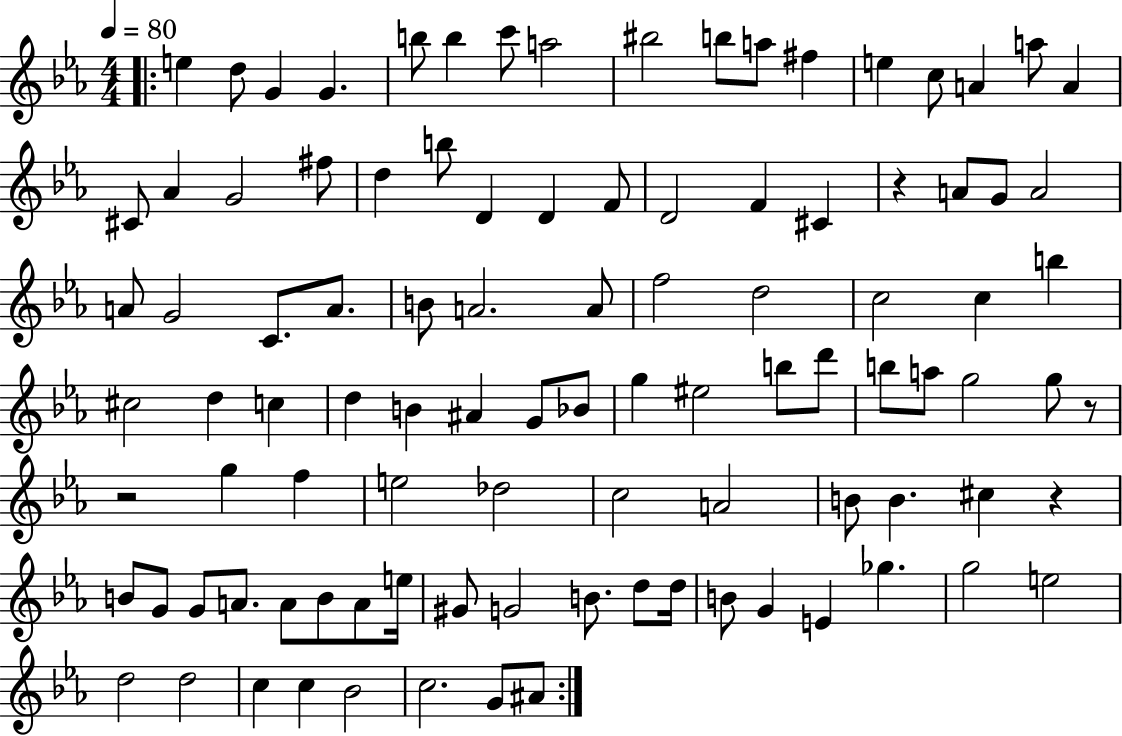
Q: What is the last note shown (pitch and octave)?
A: A#4